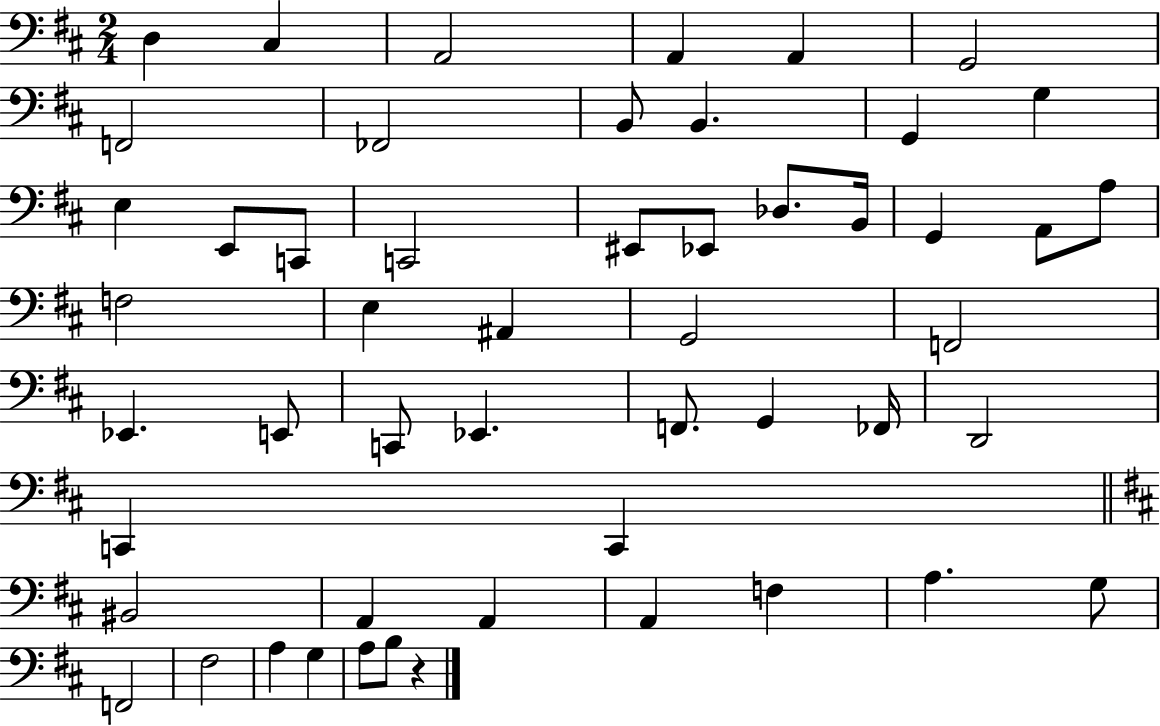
X:1
T:
M:2/4
L:1/8
K:D clef=bass
D,2 C,2 | A,,4 | A,,2 A,,2 | G,,4 |
=F,,4 | _F,,4 | B,, B,,3 | G,,2 G,2 |
E,2 E,, =C,, | =C,,4 | ^E,, _E,, _D,3/2 B,,/2 | G,,2 A,, A, |
=F,4 | E,2 ^A,,2 | G,,4 | =F,,4 |
_E,,3 =E,, | =C,, _E,,3 | =F,,3/2 G,,2 _F,,/2 | D,,4 |
=C,,2 =C,,2 ||
K:D clef=bass
^B,,4 | A,,2 A,,2 | A,,2 =F,2 | A,3 G, |
=F,,4 | F,4 | A,2 G,2 | A, B, z2 |]